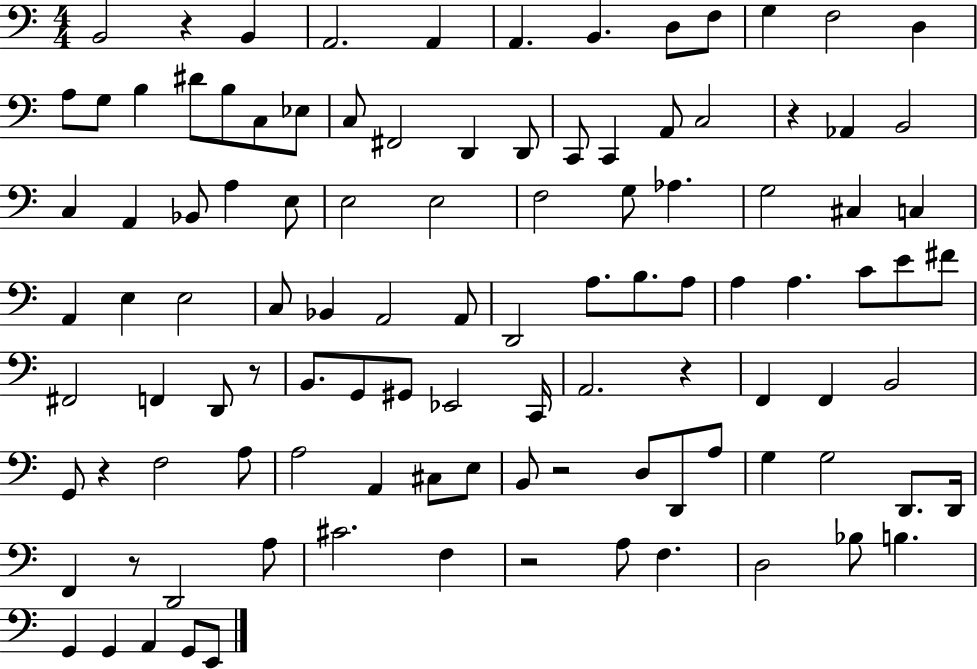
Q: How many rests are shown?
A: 8